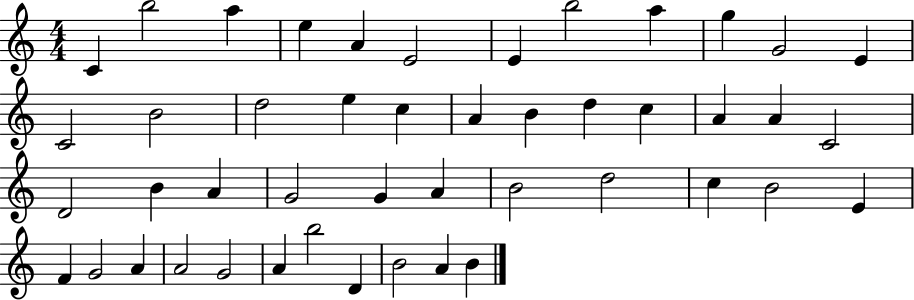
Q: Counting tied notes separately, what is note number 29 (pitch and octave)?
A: G4